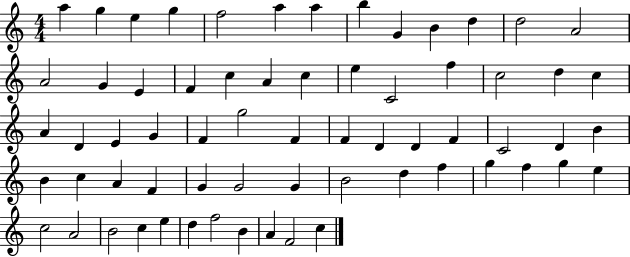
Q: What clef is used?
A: treble